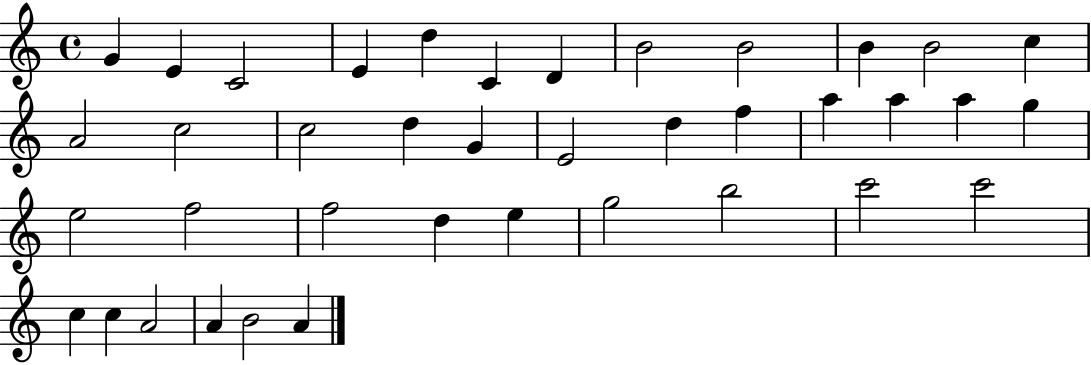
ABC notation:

X:1
T:
M:C
L:1/8
K:C
G2 E2 C4 | E2 d2 C2 D2 | B4 B4 | B2 B4 c2 |
A4 c4 | c4 d2 G2 | E4 d2 f2 | a2 a2 a2 g2 |
e4 f4 | f4 d2 e2 | g4 b4 | c'4 c'4 |
c2 c2 A4 | A2 B4 A2 |]